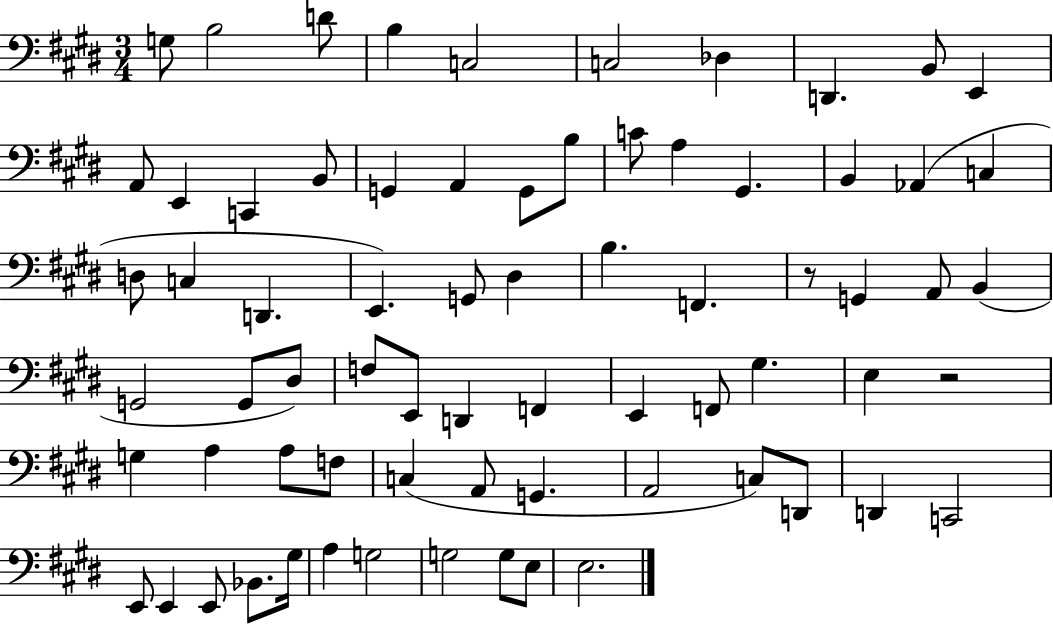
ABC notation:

X:1
T:
M:3/4
L:1/8
K:E clef=bass
=G, B,4 =D | B,2 =C,4 | =C,4 _D,2 | =D,,3 B,, E,,2 |
A,, E,,2 =C,,2 B,, | =G,,2 A,,2 =G,, B, | =C A,2 G,,3 | B,,2 (_A,,2 =C,2 |
=D, =C,2 =D,,3 | E,,3) =G,, D,2 | B,3 =F,,3 | z =G,,2 A,, (B,,2 |
=G,,4 =G,, D,) | =F, E,, =D,,2 =F,,2 | E,,2 =F,, G,3 | E,2 z4 |
=G,2 A,2 A, =F, | (=C,2 A,, =G,,3 | A,,4 =C,) =D,, | =D,,2 =C,,4 |
E,, E,,2 E,, _B,,3/2 G,/2 | A,2 =G,4 | =G,4 =G, E, | E,6 |]